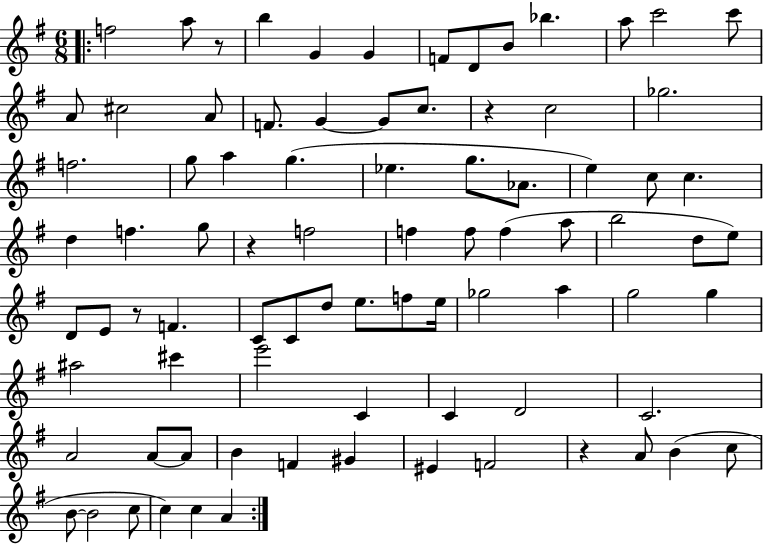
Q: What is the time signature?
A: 6/8